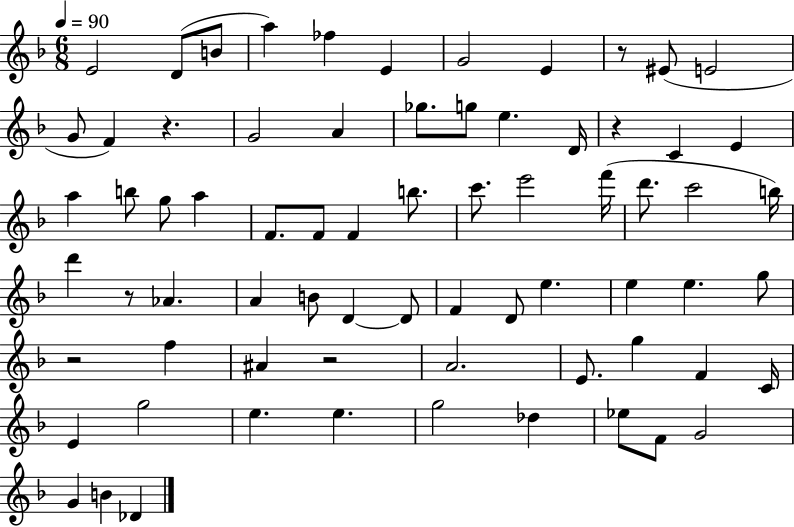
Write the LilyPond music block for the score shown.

{
  \clef treble
  \numericTimeSignature
  \time 6/8
  \key f \major
  \tempo 4 = 90
  e'2 d'8( b'8 | a''4) fes''4 e'4 | g'2 e'4 | r8 eis'8( e'2 | \break g'8 f'4) r4. | g'2 a'4 | ges''8. g''8 e''4. d'16 | r4 c'4 e'4 | \break a''4 b''8 g''8 a''4 | f'8. f'8 f'4 b''8. | c'''8. e'''2 f'''16( | d'''8. c'''2 b''16) | \break d'''4 r8 aes'4. | a'4 b'8 d'4~ d'8 | f'4 d'8 e''4. | e''4 e''4. g''8 | \break r2 f''4 | ais'4 r2 | a'2. | e'8. g''4 f'4 c'16 | \break e'4 g''2 | e''4. e''4. | g''2 des''4 | ees''8 f'8 g'2 | \break g'4 b'4 des'4 | \bar "|."
}